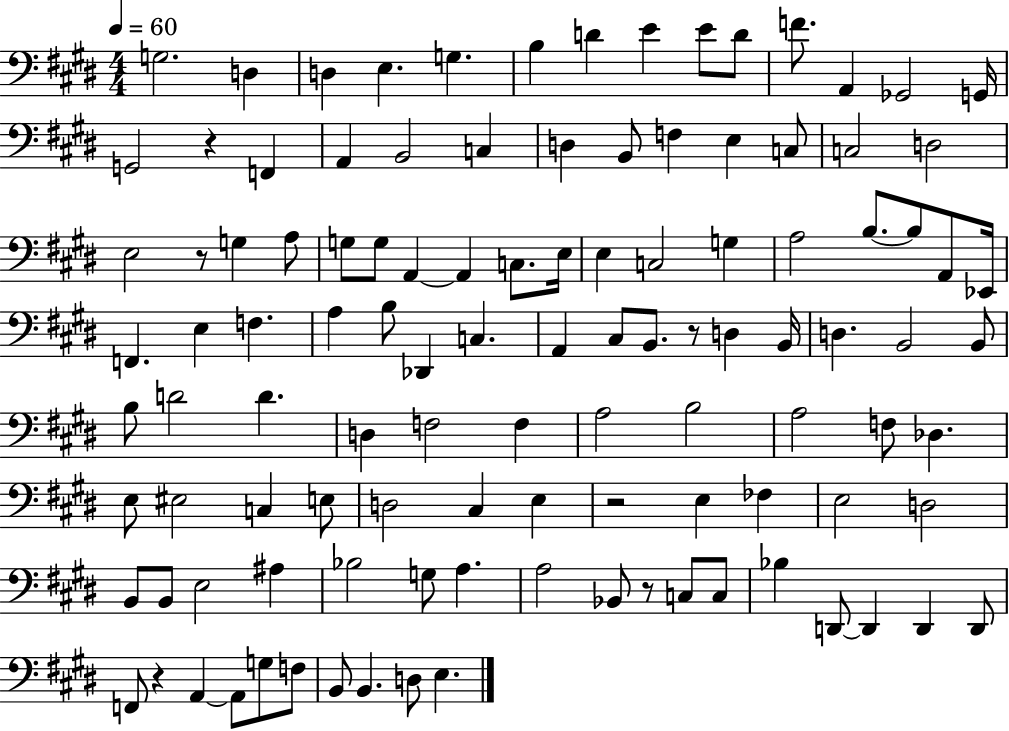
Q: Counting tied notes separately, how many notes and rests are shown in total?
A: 111